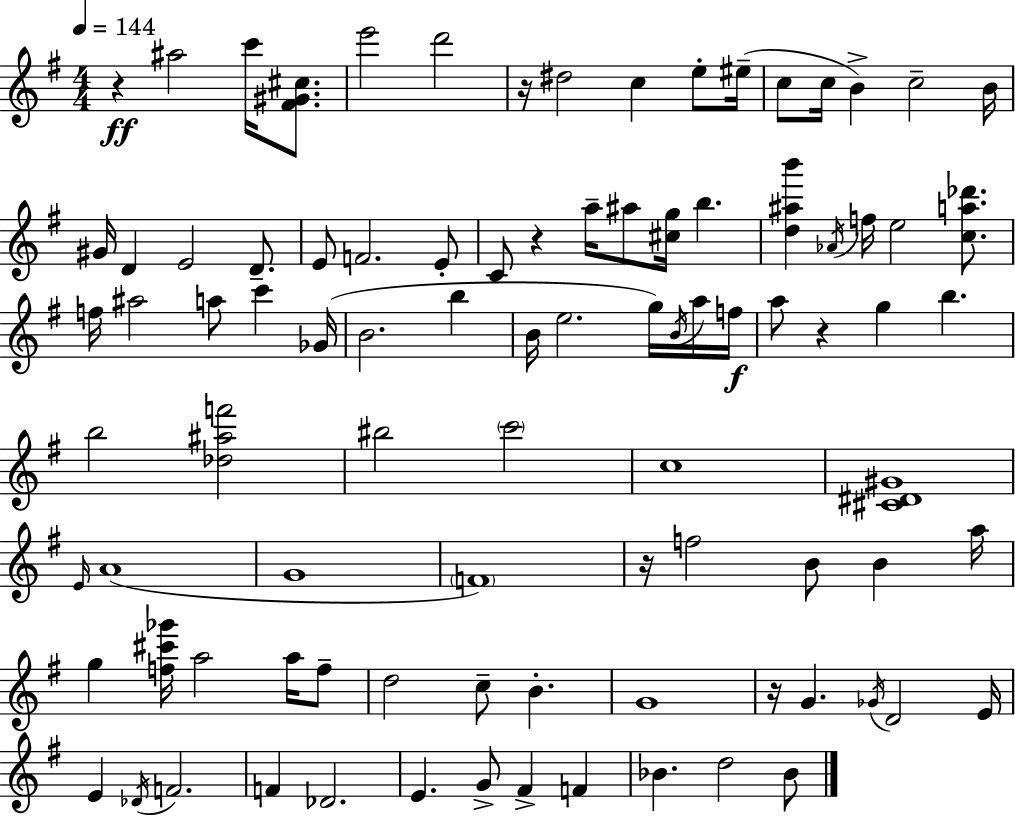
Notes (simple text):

R/q A#5/h C6/s [F#4,G#4,C#5]/e. E6/h D6/h R/s D#5/h C5/q E5/e E#5/s C5/e C5/s B4/q C5/h B4/s G#4/s D4/q E4/h D4/e. E4/e F4/h. E4/e C4/e R/q A5/s A#5/e [C#5,G5]/s B5/q. [D5,A#5,B6]/q {Ab4/s} F5/s E5/h [C5,A5,Db6]/e. F5/s A#5/h A5/e C6/q Gb4/s B4/h. B5/q B4/s E5/h. G5/s {B4/s} A5/s F5/s A5/e R/q G5/q B5/q. B5/h [Db5,A#5,F6]/h B#5/h C6/h C5/w [C#4,D#4,G#4]/w {E4/s} A4/w G4/w F4/w R/s F5/h B4/e B4/q A5/s G5/q [F5,C#6,Gb6]/s A5/h A5/s F5/e D5/h C5/e B4/q. G4/w R/s G4/q. {Gb4/s} D4/h E4/s E4/q {Db4/s} F4/h. F4/q Db4/h. E4/q. G4/e F#4/q F4/q Bb4/q. D5/h Bb4/e